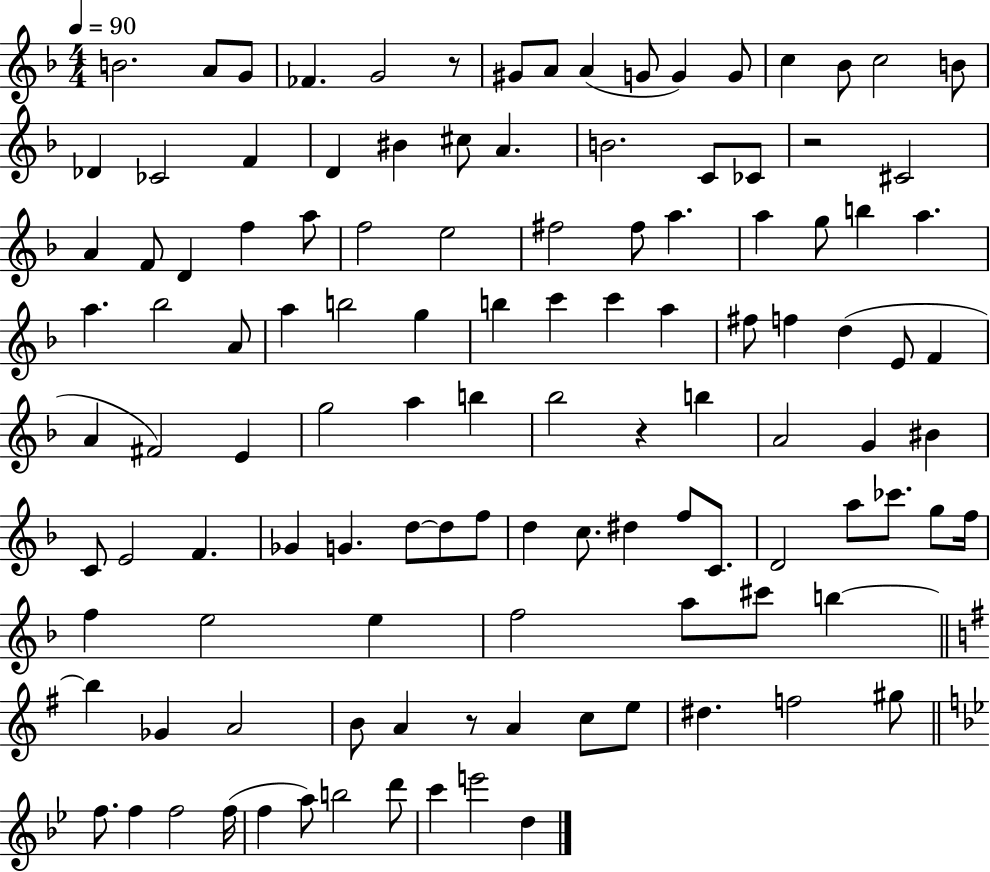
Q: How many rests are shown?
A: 4